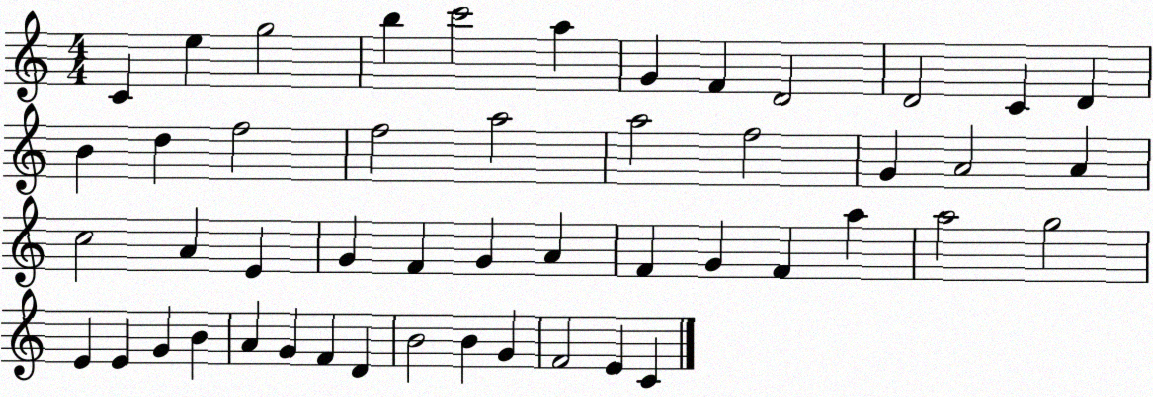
X:1
T:
M:4/4
L:1/8
K:C
C2 e2 g4 | b2 c'4 a2 | G2 F2 D4 | D4 C2 D2 |
B2 d2 f4 | f4 a4 | a4 f4 | G2 A4 A2 |
c4 A2 E2 | G2 F2 G2 A2 | F2 G2 F2 a2 | a4 g4 |
E2 E2 G2 B2 | A2 G2 F2 D2 | B4 B2 G2 | F4 E2 C2 |]